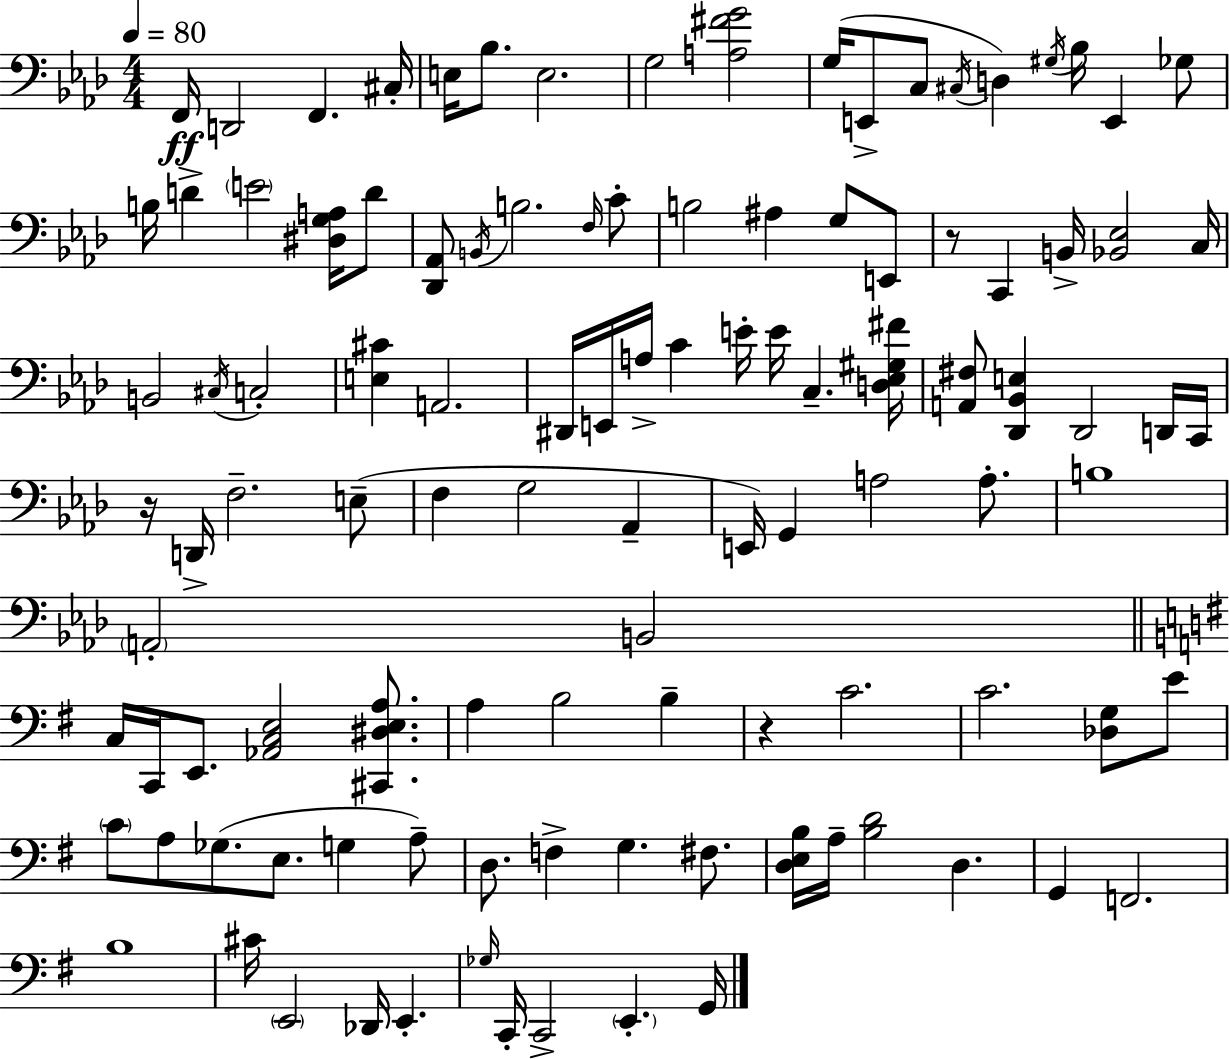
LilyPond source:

{
  \clef bass
  \numericTimeSignature
  \time 4/4
  \key aes \major
  \tempo 4 = 80
  f,16\ff d,2 f,4. cis16-. | e16 bes8. e2. | g2 <a fis' g'>2 | g16( e,8-> c8 \acciaccatura { cis16 }) d4 \acciaccatura { gis16 } bes16 e,4 ges8 | \break b16 d'4-> \parenthesize e'2 <dis g a>16 d'8 | <des, aes,>8 \acciaccatura { b,16 } b2. \grace { f16 } c'8-. | b2 ais4 g8 e,8 | r8 c,4 b,16-> <bes, ees>2 c16 | \break b,2 \acciaccatura { cis16 } c2-. | <e cis'>4 a,2. | dis,16 e,16 a16-> c'4 e'16-. e'16 c4.-- <d ees gis fis'>16 | <a, fis>8 <des, bes, e>4 des,2 d,16 c,16 | \break r16 d,16-> f2.-- e8--( | f4 g2 aes,4-- | e,16) g,4 a2 a8.-. | b1 | \break \parenthesize a,2-. b,2 | \bar "||" \break \key e \minor c16 c,16 e,8. <aes, c e>2 <cis, dis e a>8. | a4 b2 b4-- | r4 c'2. | c'2. <des g>8 e'8 | \break \parenthesize c'8 a8 ges8.( e8. g4 a8--) | d8. f4-> g4. fis8. | <d e b>16 a16-- <b d'>2 d4. | g,4 f,2. | \break b1 | cis'16 \parenthesize e,2 des,16 e,4.-. | \grace { ges16 } c,16-. c,2-> \parenthesize e,4.-. g,16 | \bar "|."
}